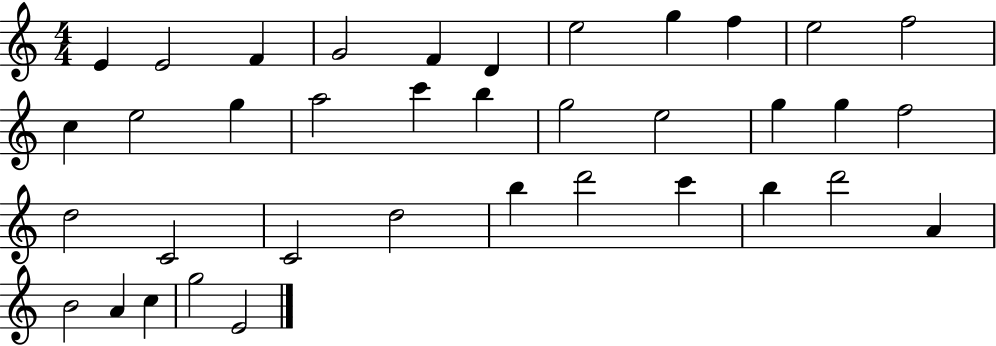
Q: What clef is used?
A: treble